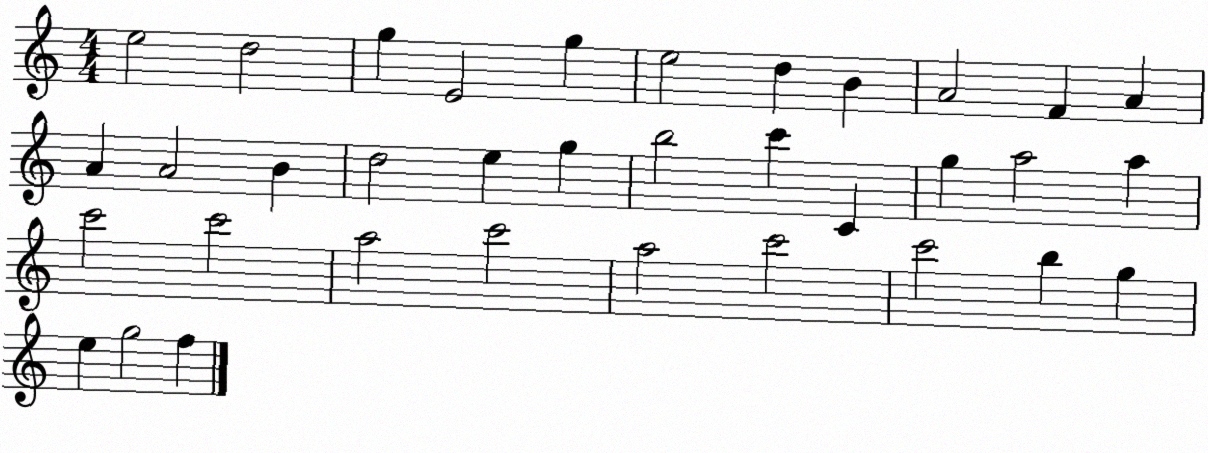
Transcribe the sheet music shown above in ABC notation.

X:1
T:
M:4/4
L:1/8
K:C
e4 d4 | g2 E4 g2 | e4 d2 B2 | A4 F2 A2 |
A2 A4 B2 | d4 e2 g2 | b4 c'2 C2 | g2 a4 a2 |
c'4 c'4 | a4 c'4 | a4 c'4 | c'4 b2 g2 |
e2 g4 f2 |]